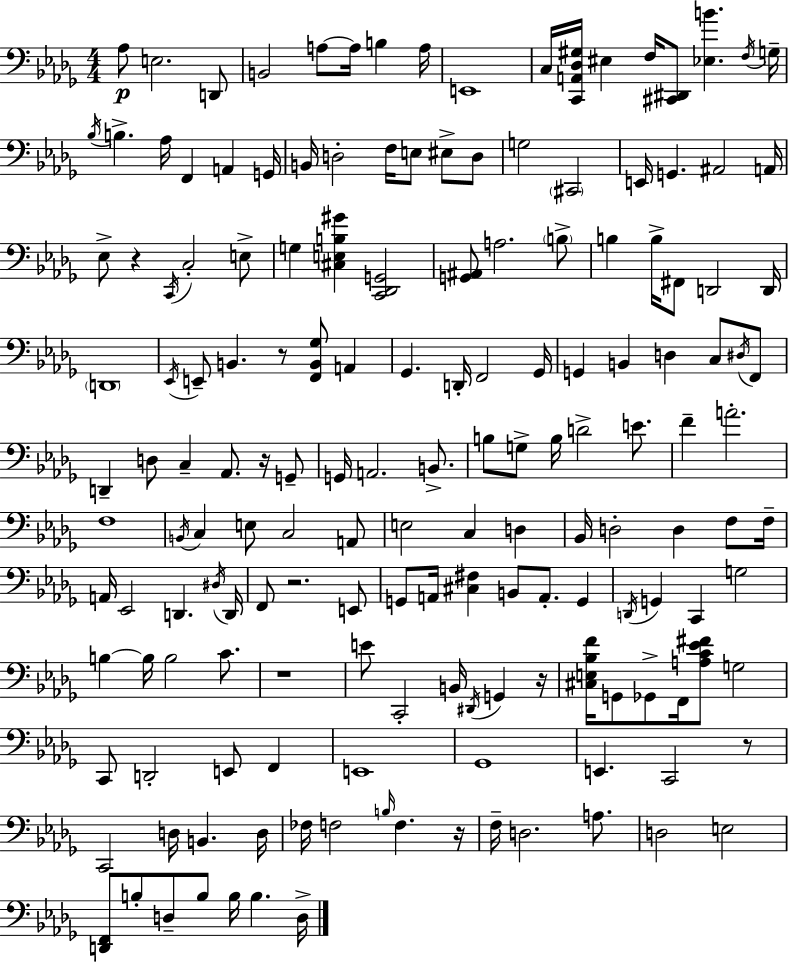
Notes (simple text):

Ab3/e E3/h. D2/e B2/h A3/e A3/s B3/q A3/s E2/w C3/s [C2,A2,Db3,G#3]/s E#3/q F3/s [C#2,D#2]/e [Eb3,B4]/q. {F3/s} G3/s {Bb3/s} B3/q. Ab3/s F2/q A2/q G2/s B2/s D3/h F3/s E3/e E#3/e D3/e G3/h C#2/h E2/s G2/q. A#2/h A2/s Eb3/e R/q {C2/s} C3/h E3/e G3/q [C#3,E3,B3,G#4]/q [C2,Db2,G2]/h [G2,A#2]/e A3/h. B3/e B3/q B3/s F#2/e D2/h D2/s D2/w {Eb2/s} E2/e B2/q. R/e [F2,B2,Gb3]/e A2/q Gb2/q. D2/s F2/h Gb2/s G2/q B2/q D3/q C3/e {D#3/s} F2/e D2/q D3/e C3/q Ab2/e. R/s G2/e G2/s A2/h. B2/e. B3/e G3/e B3/s D4/h E4/e. F4/q A4/h. F3/w {B2/s} C3/q E3/e C3/h A2/e E3/h C3/q D3/q Bb2/s D3/h D3/q F3/e F3/s A2/s Eb2/h D2/q. {D#3/s} D2/s F2/e R/h. E2/e G2/e A2/s [C#3,F#3]/q B2/e A2/e. G2/q {D2/s} G2/q C2/q G3/h B3/q B3/s B3/h C4/e. R/w E4/e C2/h B2/s {D#2/s} G2/q R/s [C#3,E3,Bb3,F4]/s G2/e Gb2/e F2/s [A3,C4,Eb4,F#4]/e G3/h C2/e D2/h E2/e F2/q E2/w Gb2/w E2/q. C2/h R/e C2/h D3/s B2/q. D3/s Fb3/s F3/h {B3/s} F3/q. R/s F3/s D3/h. A3/e. D3/h E3/h [D2,F2]/e B3/e D3/e B3/e B3/s B3/q. D3/s